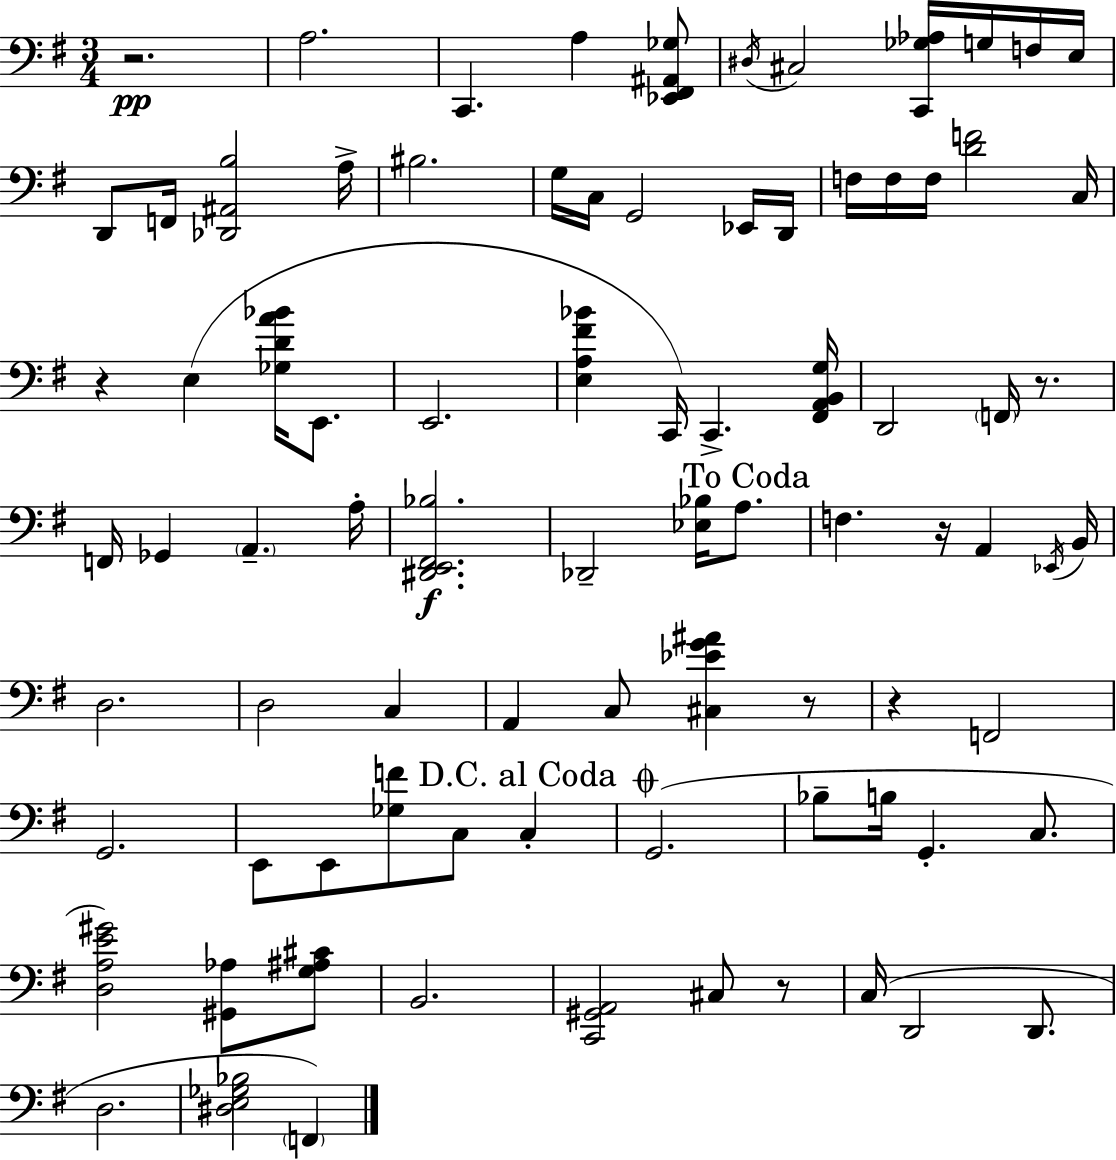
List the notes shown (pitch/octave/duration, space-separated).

R/h. A3/h. C2/q. A3/q [Eb2,F#2,A#2,Gb3]/e {D#3/s} C#3/h [C2,Gb3,Ab3]/s G3/s F3/s E3/s D2/e F2/s [Db2,A#2,B3]/h A3/s B#3/h. G3/s C3/s G2/h Eb2/s D2/s F3/s F3/s F3/s [D4,F4]/h C3/s R/q E3/q [Gb3,D4,A4,Bb4]/s E2/e. E2/h. [E3,A3,F#4,Bb4]/q C2/s C2/q. [F#2,A2,B2,G3]/s D2/h F2/s R/e. F2/s Gb2/q A2/q. A3/s [D#2,E2,F#2,Bb3]/h. Db2/h [Eb3,Bb3]/s A3/e. F3/q. R/s A2/q {Eb2/s} B2/s D3/h. D3/h C3/q A2/q C3/e [C#3,Eb4,G4,A#4]/q R/e R/q F2/h G2/h. E2/e E2/e [Gb3,F4]/e C3/e C3/q G2/h. Bb3/e B3/s G2/q. C3/e. [D3,A3,E4,G#4]/h [G#2,Ab3]/e [G3,A#3,C#4]/e B2/h. [C2,G#2,A2]/h C#3/e R/e C3/s D2/h D2/e. D3/h. [D#3,E3,Gb3,Bb3]/h F2/q